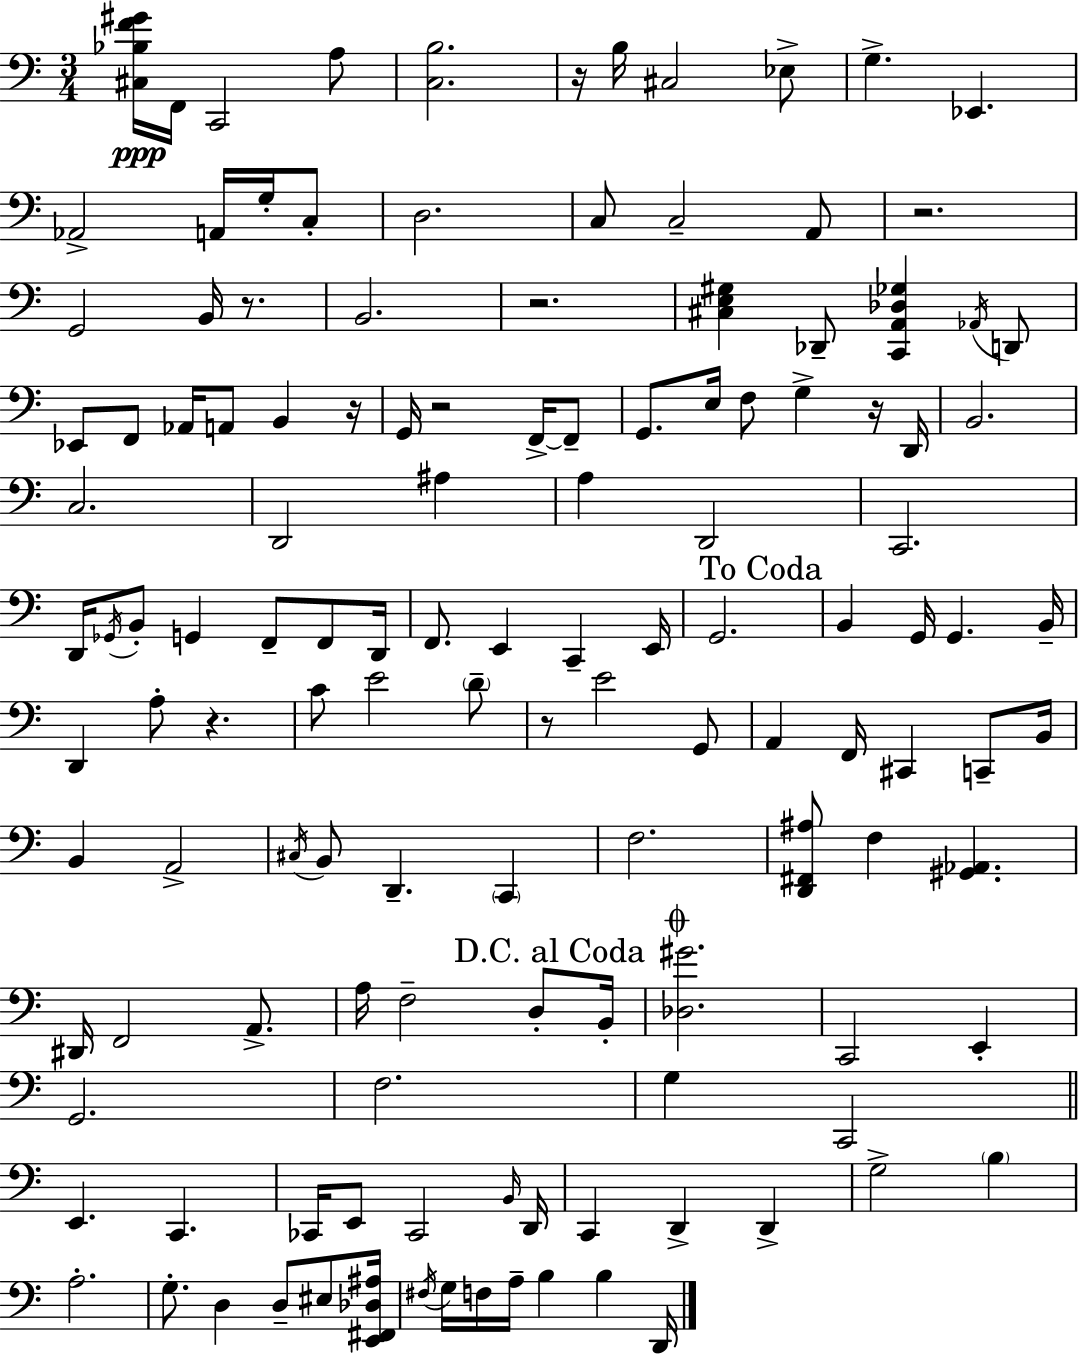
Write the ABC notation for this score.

X:1
T:
M:3/4
L:1/8
K:Am clef=bass
!ppp![^C,_B,F^G]/2 F,,/2 =C,,4 A, | [C,B,]6 | z/2 B,/2 ^C,4 !accent!_E, | !accent!G,3 _E,,3 |
!accent!_A,,4 =A,,/2 .G,/2 .C, | D,6 | C, !tenuto!C,4 A,, | z6 |
G,,4 B,,/2 z3/2 | B,,6 | z6 | [^C,E,^G,]2 !tenuto!_D,, [=C,,A,,_D,_G,]2 {/_A,,/2} =D,, |
_E,, F,, _A,,/2 =A,, B,,2 z/2 | G,,/2 z4 !accent!F,,/2- !tenuto!F,, | G,,3/2 E,/2 F, !accent!G,2 z/2 D,,/2 | B,,6 |
C,6 | D,,4 ^A,2 | A,2 D,,4 | C,,6 |
D,,/2 {/_G,,/2} .B,, =G,,2 !tenuto!F,, F,, D,,/2 | F,,3/2 E,,2 !tenuto!C,,2 E,,/2 | G,,6 "^To Coda"| B,,2 G,,/2 G,,3 !tenuto!B,,/2 |
D,,2 .A, z3 | C E4 !tenuto!D | z E4 G,, | A,,2 F,,/2 ^C,,2 !tenuto!=C,, B,,/2 |
B,,2 !accent!A,,4 | {/^C,/2} B,, !tenuto!D,,3 =C,,2 | F,6 | [D,,^F,,^A,] =F,2 [^G,,_A,,]3 |
^D,,/2 F,,4 !accent!A,,3/2 | A,/2 !tenuto!F,4 .D, .B,,/2 "^D.C. al Coda"| !coda![_D,^G]6 | C,,4 .E,,2 |
G,,6 | F,6 | G,2 C,,4 ||
K:C clef=bass
E,,3 C,,3 | _C,,/2 E,, _C,,4 {B,,/2} D,,/2 | C,,2 !accent!D,,2 !accent!D,,2 | !accent!G,4 B,2 |
.A,6 | .G,3/2 D,2 !tenuto!D, ^E, [=E,,^F,,_D,^A,]/2 | {/^F,/2} G,/2 =F,/2 !tenuto!A,/2 B,2 B,2 D,,/2 |]